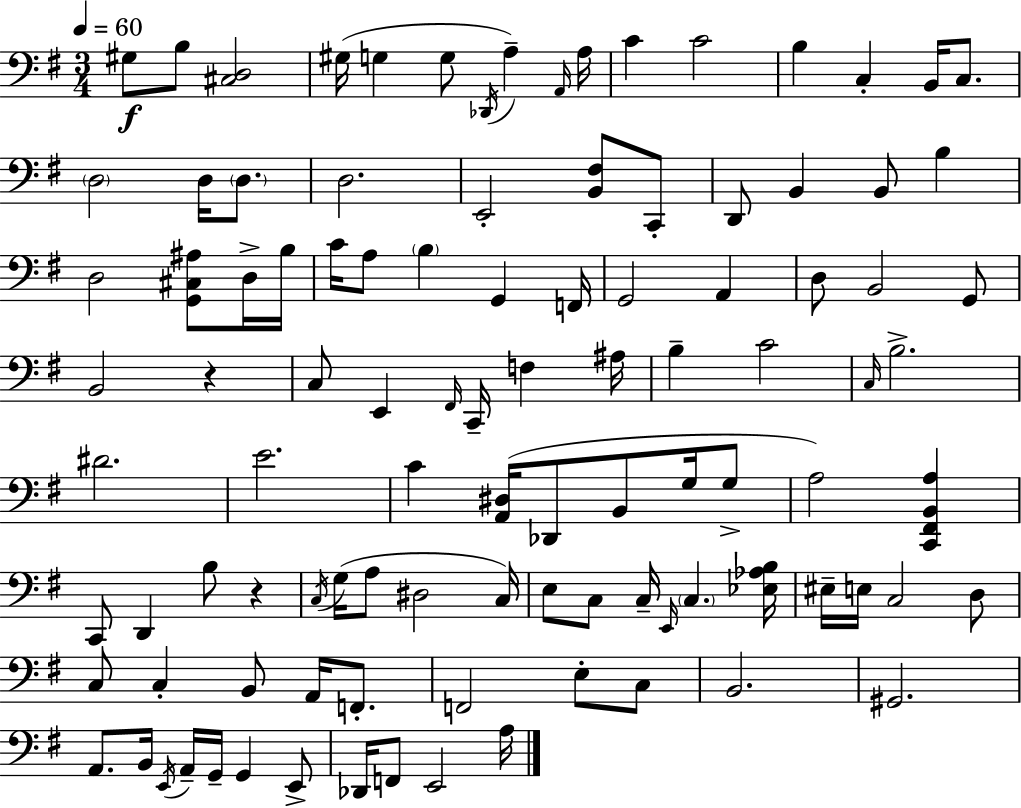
G#3/e B3/e [C#3,D3]/h G#3/s G3/q G3/e {Db2/s} A3/q {A2/s} A3/s C4/q C4/h B3/q C3/q B2/s C3/e. D3/h D3/s D3/e. D3/h. E2/h [B2,F#3]/e C2/e D2/e B2/q B2/e B3/q D3/h [G2,C#3,A#3]/e D3/s B3/s C4/s A3/e B3/q G2/q F2/s G2/h A2/q D3/e B2/h G2/e B2/h R/q C3/e E2/q {F#2/s} C2/s F3/q A#3/s B3/q C4/h {C3/s} B3/h. D#4/h. E4/h. C4/q [A2,D#3]/s Db2/e B2/e G3/s G3/e A3/h [C2,F#2,B2,A3]/q C2/e D2/q B3/e R/q {C3/s} G3/s A3/e D#3/h C3/s E3/e C3/e C3/s {E2/s} C3/q. [Eb3,Ab3,B3]/s E#3/s E3/s C3/h D3/e C3/e C3/q B2/e A2/s F2/e. F2/h E3/e C3/e B2/h. G#2/h. A2/e. B2/s {E2/s} A2/s G2/s G2/q E2/e Db2/s F2/e E2/h A3/s